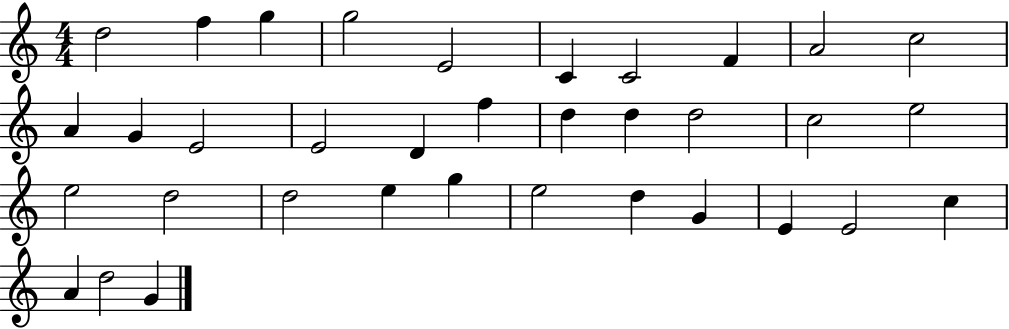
D5/h F5/q G5/q G5/h E4/h C4/q C4/h F4/q A4/h C5/h A4/q G4/q E4/h E4/h D4/q F5/q D5/q D5/q D5/h C5/h E5/h E5/h D5/h D5/h E5/q G5/q E5/h D5/q G4/q E4/q E4/h C5/q A4/q D5/h G4/q